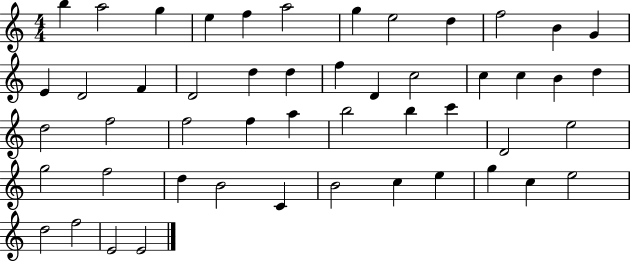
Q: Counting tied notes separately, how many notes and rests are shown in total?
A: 50